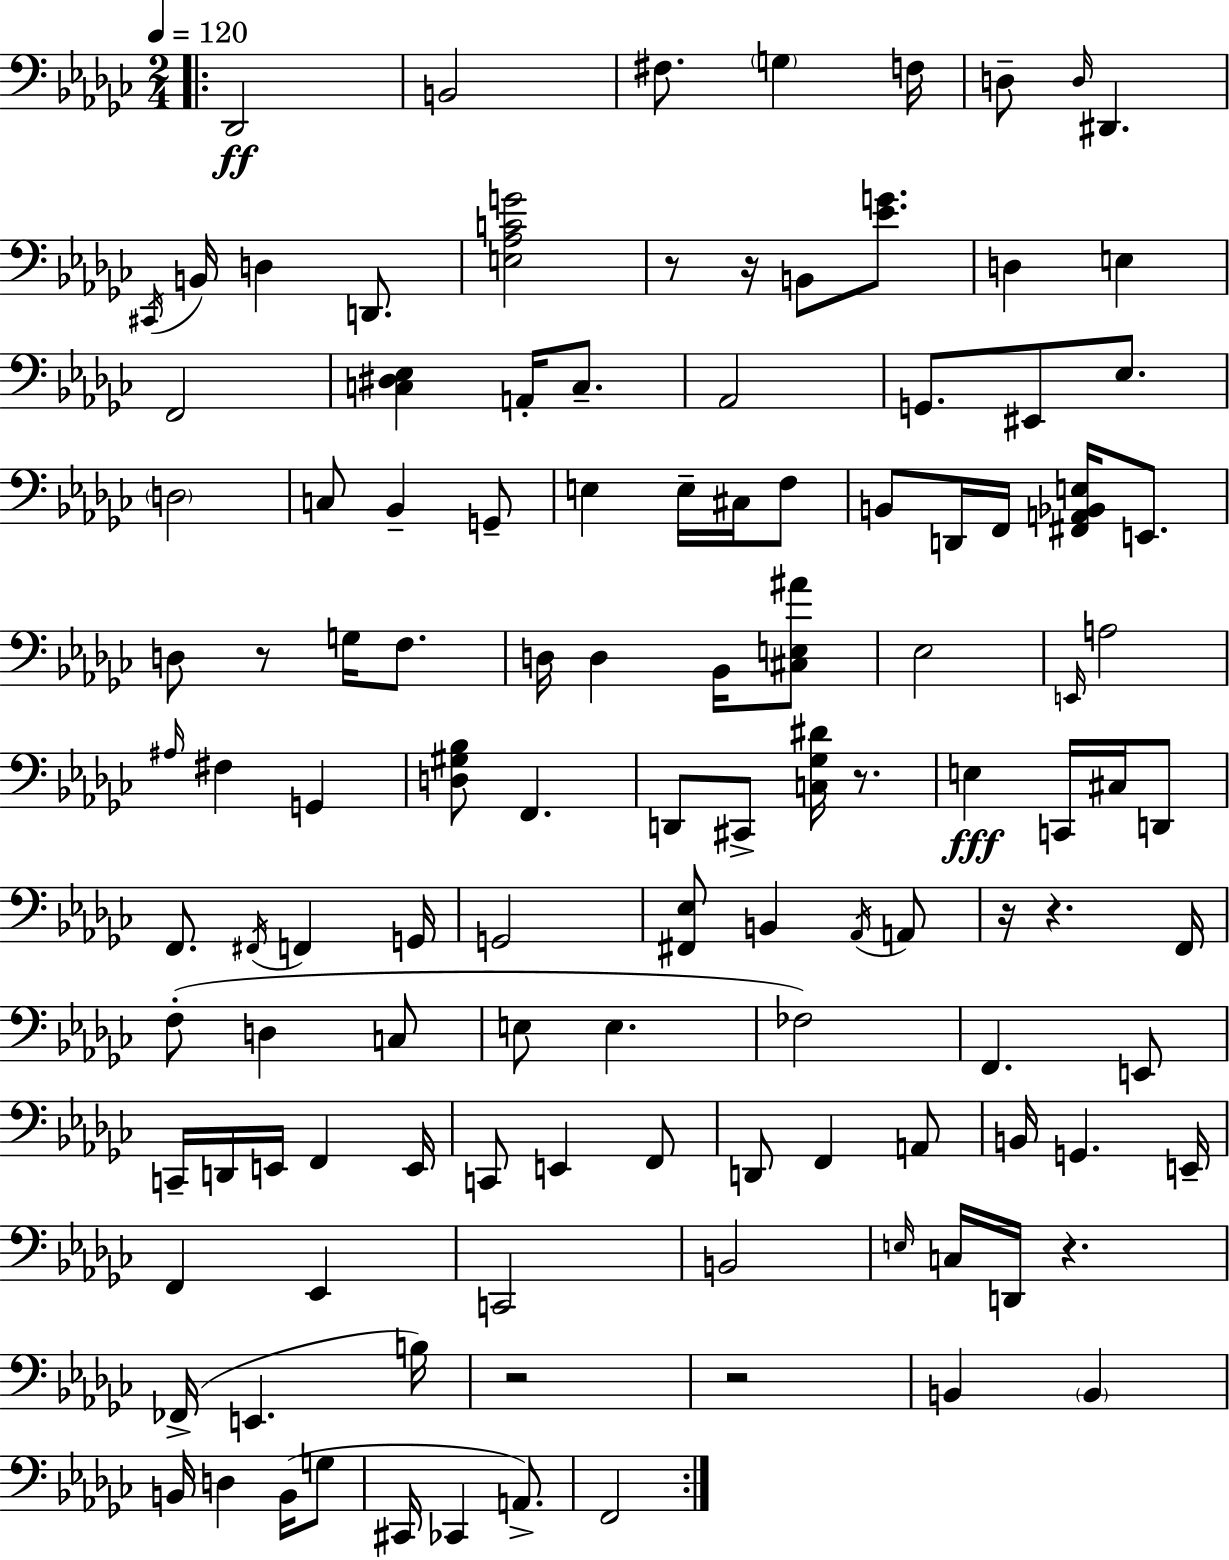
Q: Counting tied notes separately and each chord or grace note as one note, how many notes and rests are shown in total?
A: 121